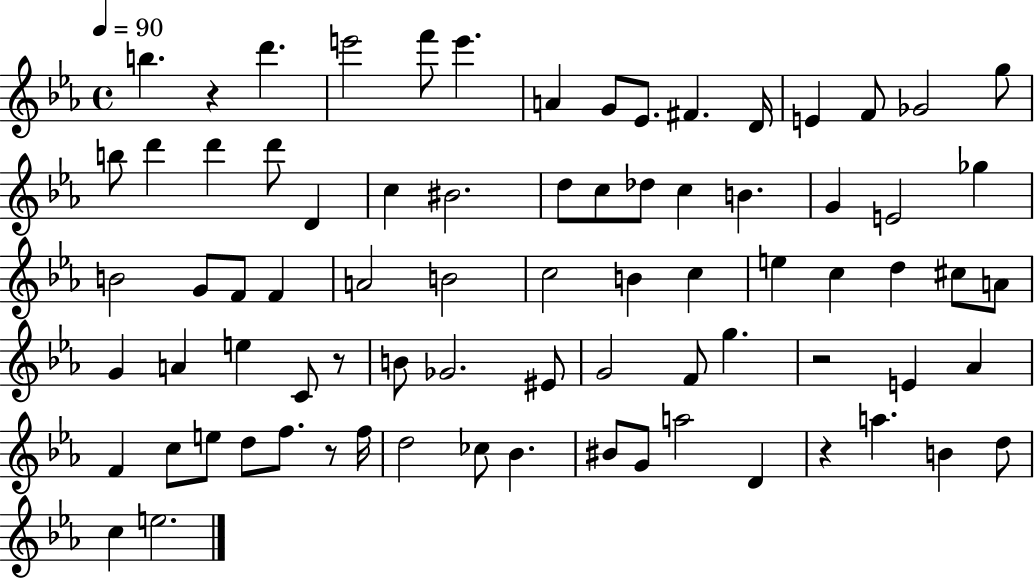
B5/q. R/q D6/q. E6/h F6/e E6/q. A4/q G4/e Eb4/e. F#4/q. D4/s E4/q F4/e Gb4/h G5/e B5/e D6/q D6/q D6/e D4/q C5/q B#4/h. D5/e C5/e Db5/e C5/q B4/q. G4/q E4/h Gb5/q B4/h G4/e F4/e F4/q A4/h B4/h C5/h B4/q C5/q E5/q C5/q D5/q C#5/e A4/e G4/q A4/q E5/q C4/e R/e B4/e Gb4/h. E#4/e G4/h F4/e G5/q. R/h E4/q Ab4/q F4/q C5/e E5/e D5/e F5/e. R/e F5/s D5/h Cb5/e Bb4/q. B#4/e G4/e A5/h D4/q R/q A5/q. B4/q D5/e C5/q E5/h.